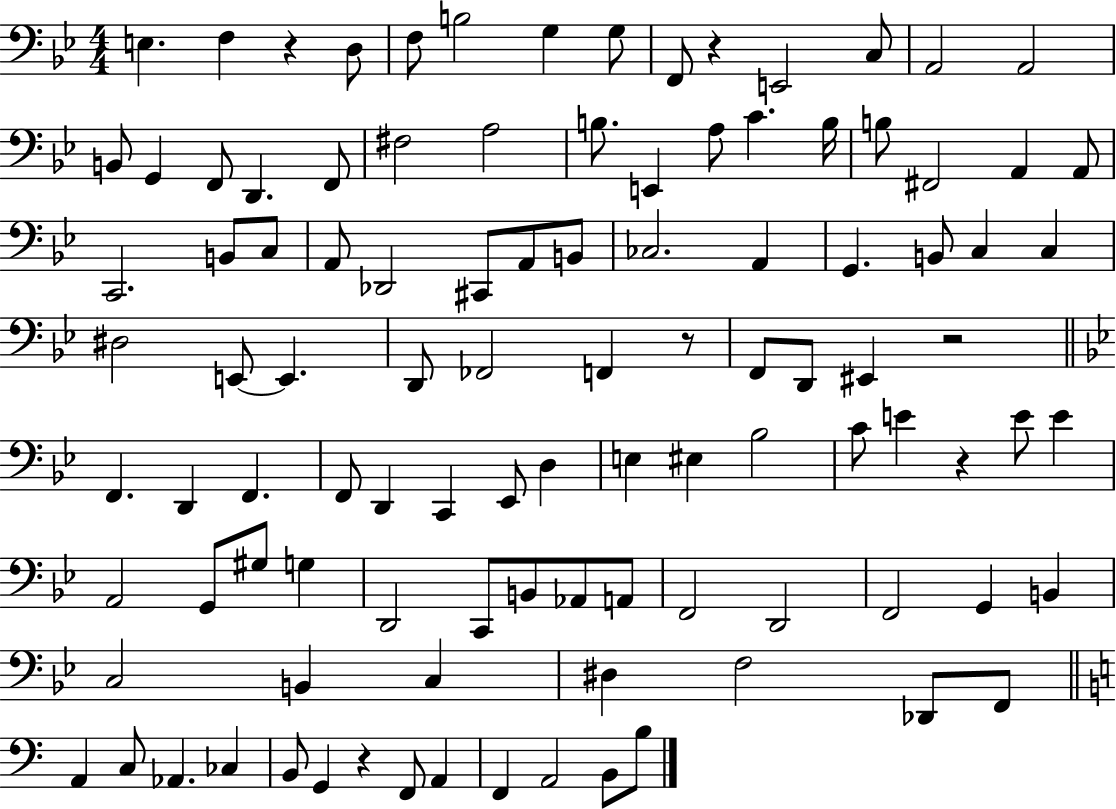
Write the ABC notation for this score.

X:1
T:
M:4/4
L:1/8
K:Bb clef=bass
=E,3 F,2 z2 D, | F, =B,4 G,2 G, | F,, z2 =E,,4 C, | A,,4 A,,4 |
=B,, G,,2 F,, D,,3 F,, | ^F,4 A,4 | =B,3/2 =E,,2 A, C3 =B,/2 | =B, ^F,,4 A,,2 A,, |
C,,6 =B,, C, | A,, _D,,4 ^C,, A,, =B,, | _C,6 A,,2 | G,,3 =B,, C,2 C,2 |
^D,4 =E,,- =E,,3 | D,, _F,,4 =F,,2 z | F,, D,, ^E,,2 z4 ||
K:Bb clef=bass
F,,3 D,,2 F,,3 | F,, D,,2 C,,2 E,, D,2 | =E,2 ^E,2 B,4 | C =E2 z2 =E =E2 |
A,,4 G,, ^G, =G,2 | D,,4 C,, =B,, _A,, =A,, | F,,4 D,,4 | F,,4 G,,2 =B,,2 |
C,4 =B,,2 C,2 | ^D,2 F,4 _D,, F,, ||
K:C clef=bass
A,,2 C, _A,,3 _C,2 | B,, G,,2 z2 F,, A,,2 | F,,2 A,,4 B,, B, |]